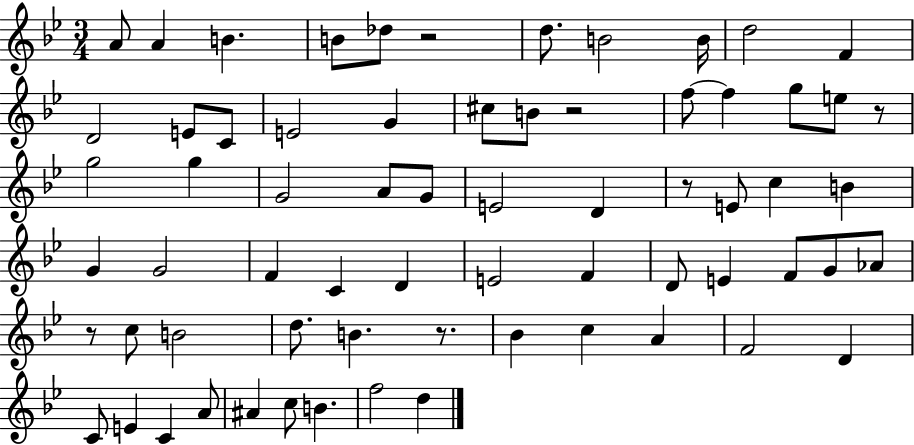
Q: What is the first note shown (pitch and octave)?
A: A4